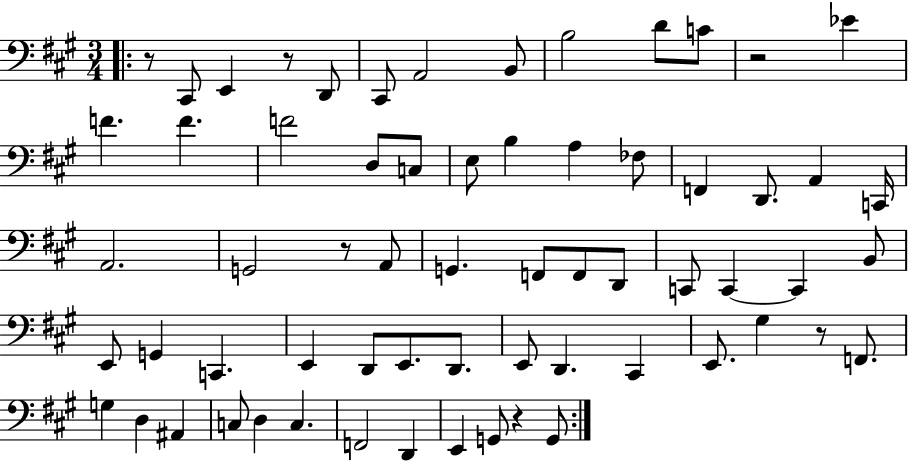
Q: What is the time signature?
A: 3/4